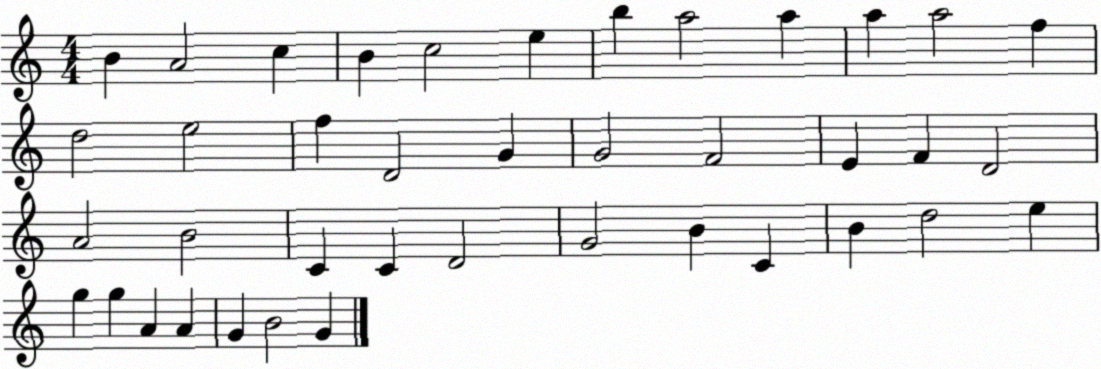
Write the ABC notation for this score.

X:1
T:
M:4/4
L:1/8
K:C
B2 A4 c2 | B2 c4 e2 | b2 a4 a2 | a2 a4 f2 |
d4 e4 | f2 D4 G2 | G4 F4 | E2 F2 D4 |
A4 B4 | C2 C2 D4 | G4 B2 C2 | B2 d4 e2 |
g2 g2 A2 A2 | G2 B4 G2 |]